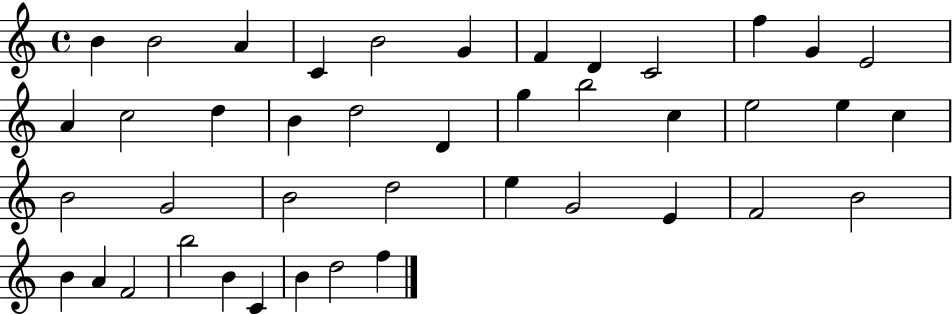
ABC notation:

X:1
T:
M:C
L:1/8
K:C
B2 B4 A2 | C2 B4 G2 | F2 D2 C4 | f2 G2 E4 |
A2 c4 d2 | B2 d4 D2 | g2 b4 c2 | e4 e2 c2 |
B4 G4 | B4 d4 | e2 G4 E2 | F4 B4 |
B2 A2 F4 | b4 B2 C2 | B2 d4 f2 |]